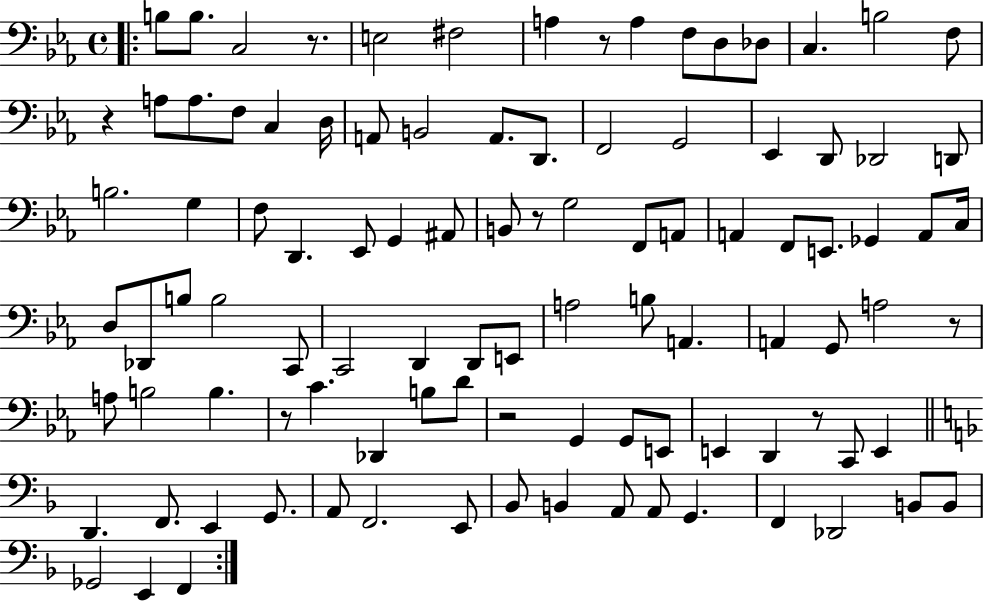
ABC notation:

X:1
T:
M:C
L:1/8
K:Eb clef=bass
|: =B, =B,3/2 C,4 z3/2 | =E,4 ^F,4 | =A,2 z =A,2 F, D, _D, | C,3 =B,4 F, |
z2 =A, =A,3/2 F, C,2 D,/2 | =A,, =B,,4 =A,,3/2 D,,3/2 | F,,4 G,,4 | E,,2 D,, _D,,4 =D,, |
=B,6 G,2 | F, D,,3 E,, G,,2 ^A,, | =B,, z G,4 F,, =A,, | =A,,2 F,, =E,,3/2 _G,,2 =A,, C,/2 |
D, _D,, =B, =B,4 C,, | C,,4 D,,2 D,, =E,, | =A,4 =B, =A,,3 | =A,,2 G,, =A,4 z |
=A, =B,4 =B,3 | z C3 _D,,2 =B, =D | z4 G,,2 G,, =E,, | =E,,2 D,,2 z C,, =E,,2 ||
K:F clef=bass
D,,3 F,,3/2 E,,2 G,,3/2 | A,, F,,6 E,, | B,, =B,,2 A,, A,, G,,3 | F,,2 _D,,4 =B,, =B,, |
_G,,4 E,,2 F,,2 :|